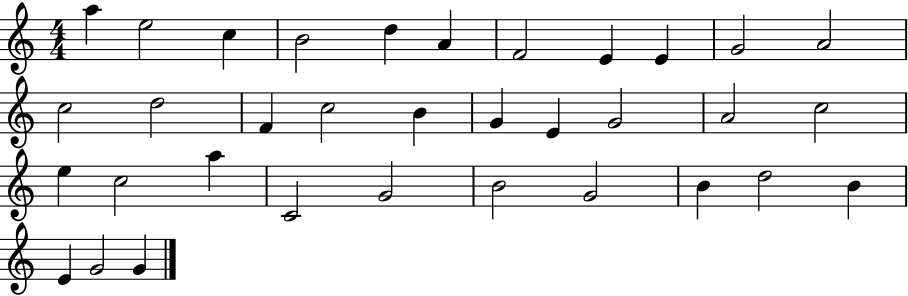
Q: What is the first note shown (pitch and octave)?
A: A5